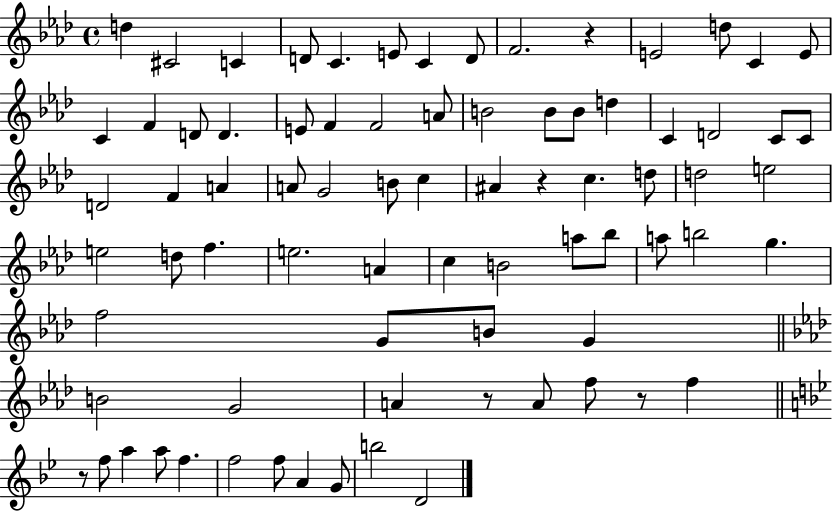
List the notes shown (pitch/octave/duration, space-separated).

D5/q C#4/h C4/q D4/e C4/q. E4/e C4/q D4/e F4/h. R/q E4/h D5/e C4/q E4/e C4/q F4/q D4/e D4/q. E4/e F4/q F4/h A4/e B4/h B4/e B4/e D5/q C4/q D4/h C4/e C4/e D4/h F4/q A4/q A4/e G4/h B4/e C5/q A#4/q R/q C5/q. D5/e D5/h E5/h E5/h D5/e F5/q. E5/h. A4/q C5/q B4/h A5/e Bb5/e A5/e B5/h G5/q. F5/h G4/e B4/e G4/q B4/h G4/h A4/q R/e A4/e F5/e R/e F5/q R/e F5/e A5/q A5/e F5/q. F5/h F5/e A4/q G4/e B5/h D4/h